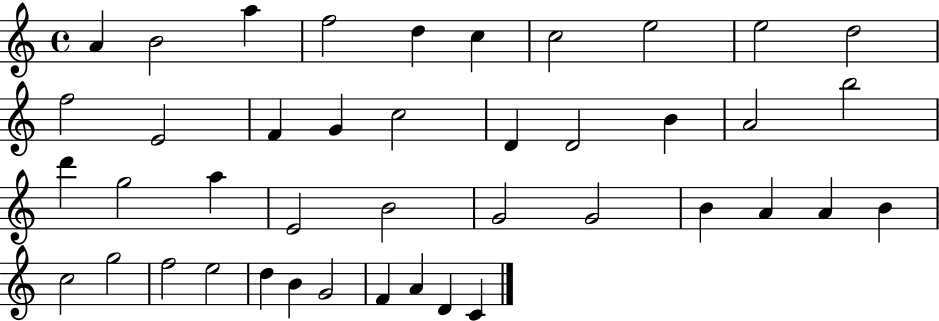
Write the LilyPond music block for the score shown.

{
  \clef treble
  \time 4/4
  \defaultTimeSignature
  \key c \major
  a'4 b'2 a''4 | f''2 d''4 c''4 | c''2 e''2 | e''2 d''2 | \break f''2 e'2 | f'4 g'4 c''2 | d'4 d'2 b'4 | a'2 b''2 | \break d'''4 g''2 a''4 | e'2 b'2 | g'2 g'2 | b'4 a'4 a'4 b'4 | \break c''2 g''2 | f''2 e''2 | d''4 b'4 g'2 | f'4 a'4 d'4 c'4 | \break \bar "|."
}